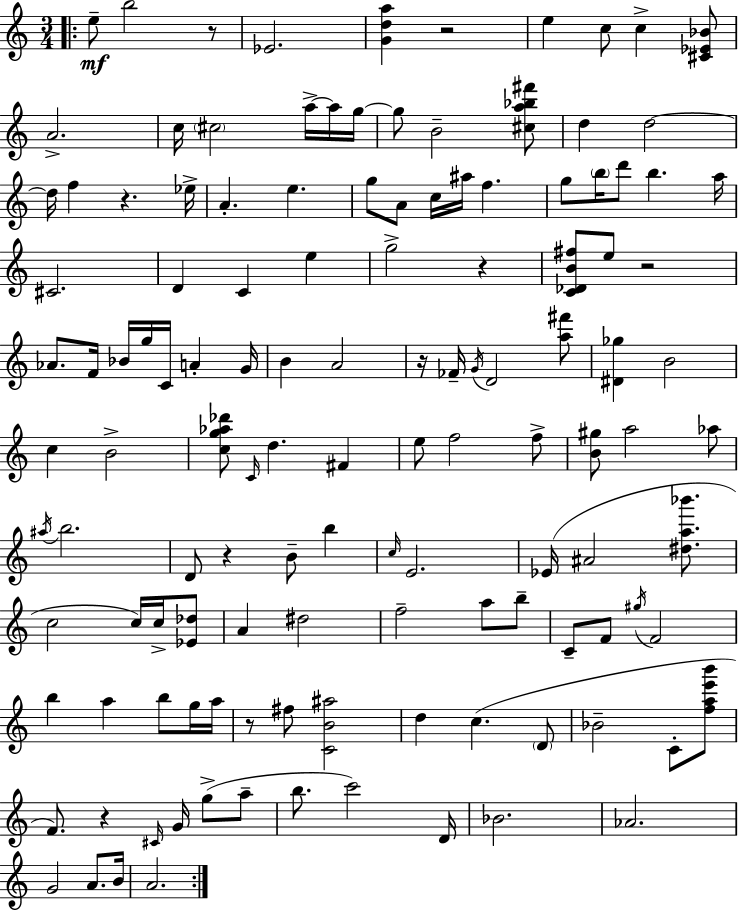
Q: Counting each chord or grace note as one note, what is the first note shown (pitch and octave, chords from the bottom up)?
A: E5